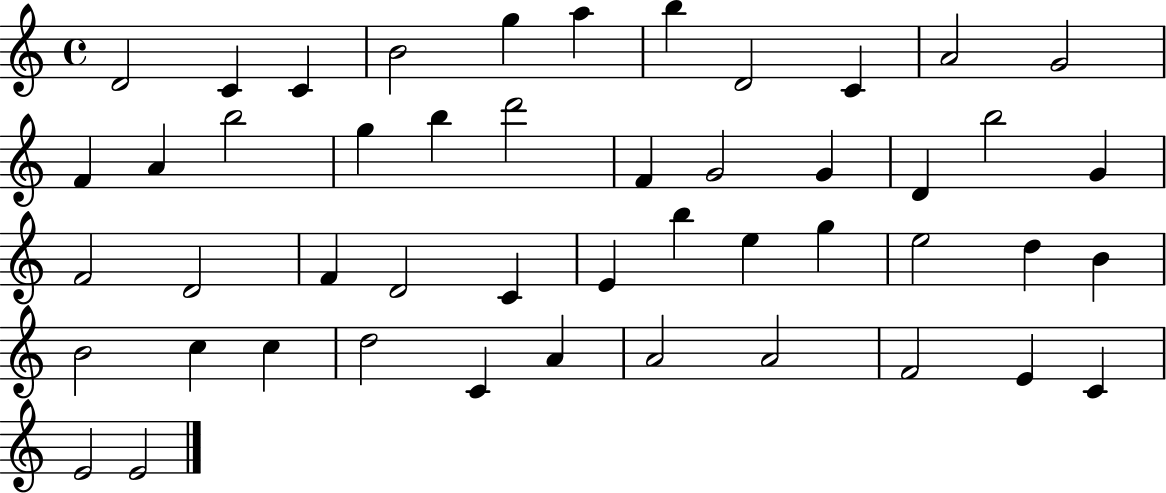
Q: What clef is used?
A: treble